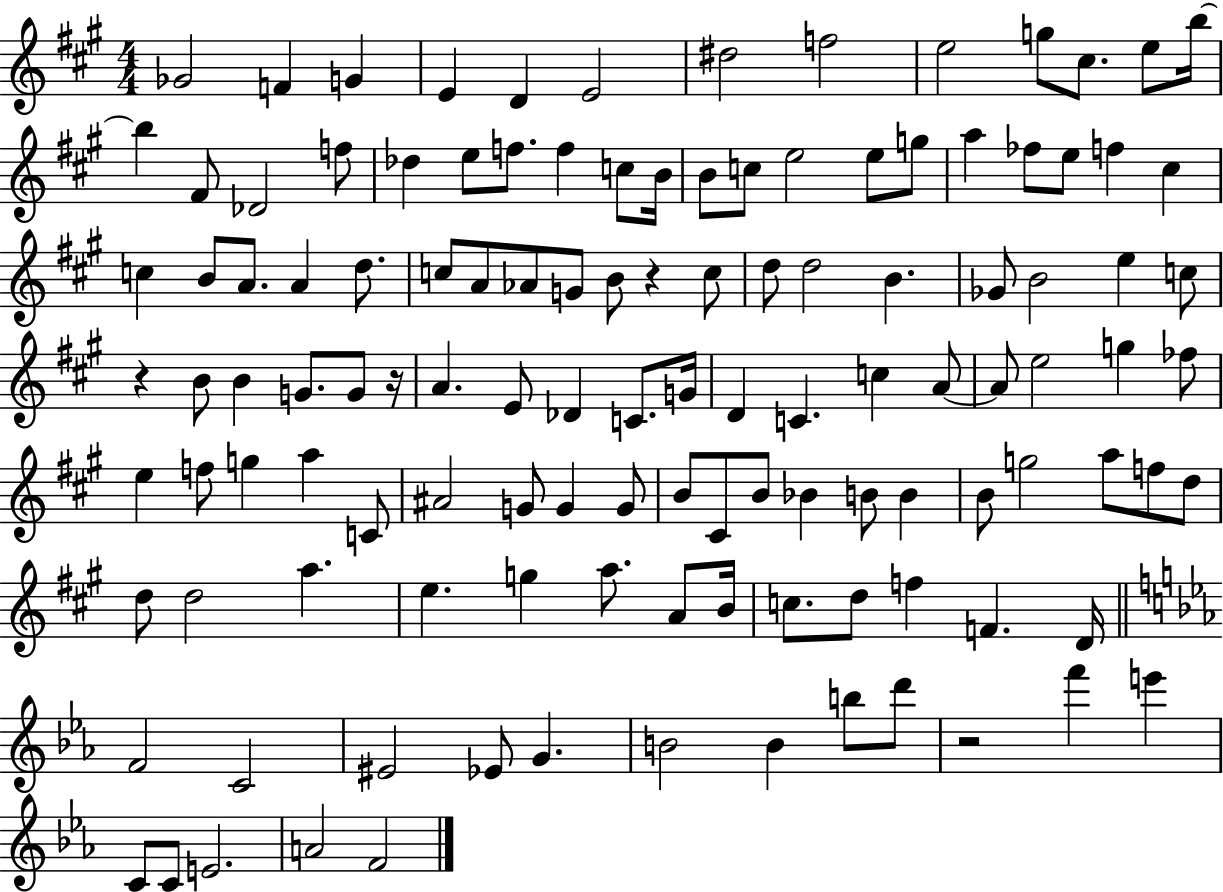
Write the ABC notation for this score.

X:1
T:
M:4/4
L:1/8
K:A
_G4 =F2 =G2 | E2 D2 E4 | ^d4 =f4 | e4 =g c3/2 e b/2- |
b2 F _D4 =f | _d2 e =f3/2 =f2 =c B/2 | B =c e4 e =g | a2 _f e =f2 c2 |
=c2 B A3/2 A2 d3/2 | =c A _A =G B z2 =c | d d4 B3 | _G B4 e2 =c |
z2 B B2 =G3/2 =G z/2 | A3 E _D2 =C3/2 =G/2 | D2 =C3 =c2 A- | A e4 =g2 _f |
e2 =f =g2 a2 =C | ^A4 =G =G2 =G | B C B _B2 =B =B2 | B =g4 a =f d |
d d4 a3 | e3 =g2 a3/2 A B/2 | =c3/2 d =f2 =F3 D/2 ||
K:Eb
F4 C4 | ^E4 _E G3 | =B4 =B2 =b d' | z4 f'2 =e'2 |
C C =E6 | =A4 F4 |]